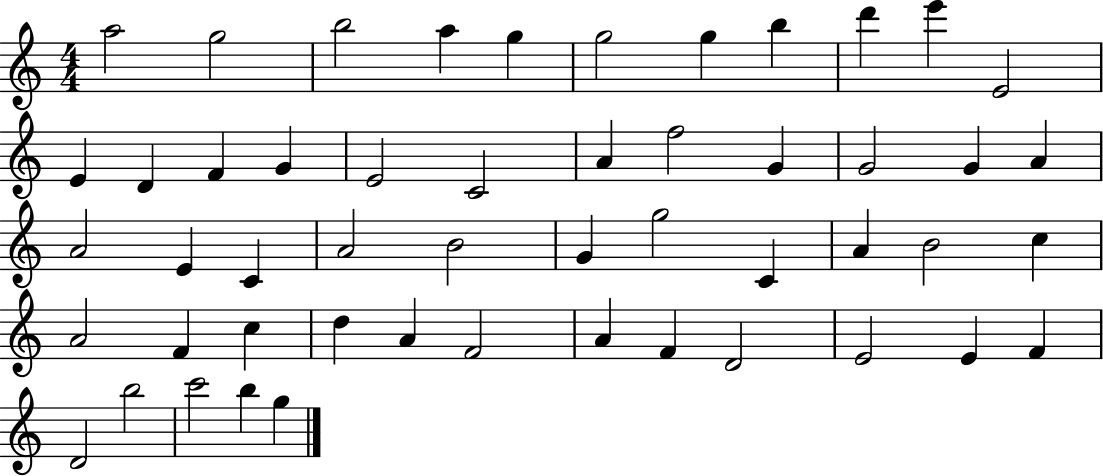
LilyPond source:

{
  \clef treble
  \numericTimeSignature
  \time 4/4
  \key c \major
  a''2 g''2 | b''2 a''4 g''4 | g''2 g''4 b''4 | d'''4 e'''4 e'2 | \break e'4 d'4 f'4 g'4 | e'2 c'2 | a'4 f''2 g'4 | g'2 g'4 a'4 | \break a'2 e'4 c'4 | a'2 b'2 | g'4 g''2 c'4 | a'4 b'2 c''4 | \break a'2 f'4 c''4 | d''4 a'4 f'2 | a'4 f'4 d'2 | e'2 e'4 f'4 | \break d'2 b''2 | c'''2 b''4 g''4 | \bar "|."
}